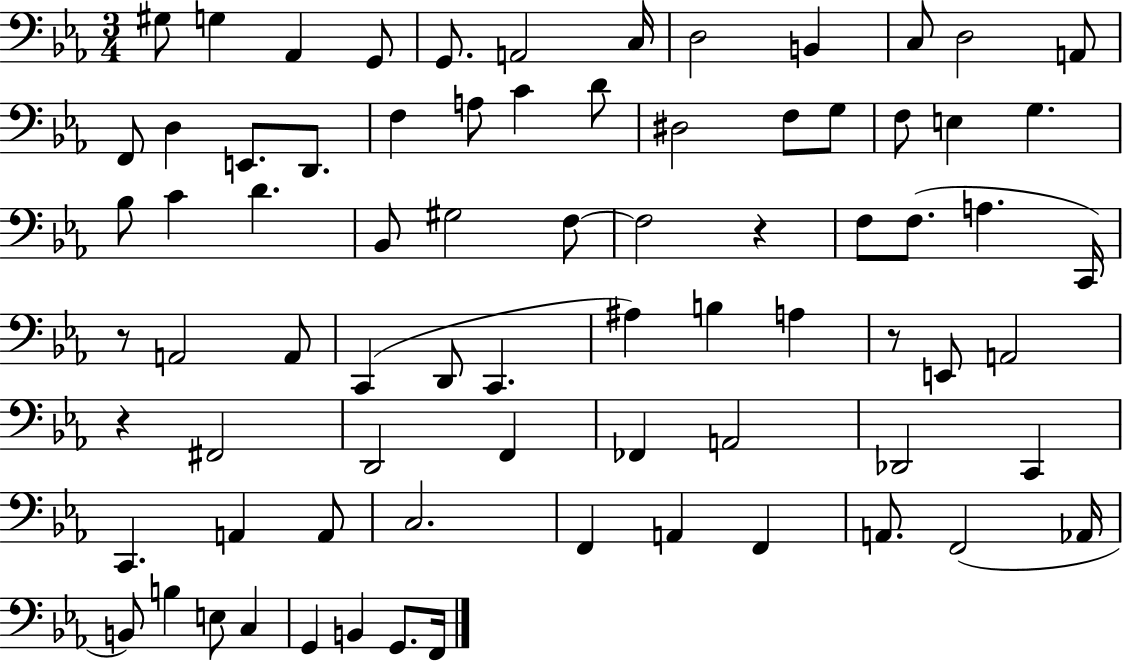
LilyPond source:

{
  \clef bass
  \numericTimeSignature
  \time 3/4
  \key ees \major
  gis8 g4 aes,4 g,8 | g,8. a,2 c16 | d2 b,4 | c8 d2 a,8 | \break f,8 d4 e,8. d,8. | f4 a8 c'4 d'8 | dis2 f8 g8 | f8 e4 g4. | \break bes8 c'4 d'4. | bes,8 gis2 f8~ | f2 r4 | f8 f8.( a4. c,16) | \break r8 a,2 a,8 | c,4( d,8 c,4. | ais4) b4 a4 | r8 e,8 a,2 | \break r4 fis,2 | d,2 f,4 | fes,4 a,2 | des,2 c,4 | \break c,4. a,4 a,8 | c2. | f,4 a,4 f,4 | a,8. f,2( aes,16 | \break b,8) b4 e8 c4 | g,4 b,4 g,8. f,16 | \bar "|."
}